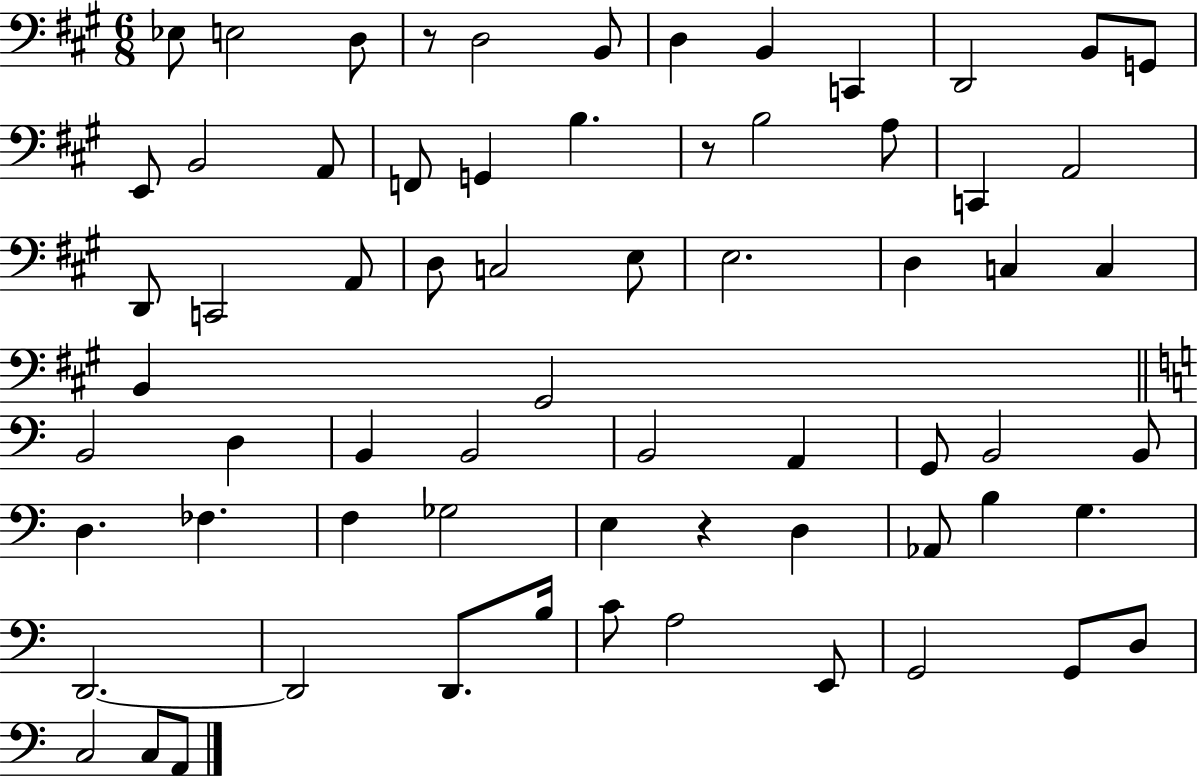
X:1
T:
M:6/8
L:1/8
K:A clef=bass
_E, =E,4 D, | z D,4 B,, | D,2 B,,2 =C,,2 | D,,4 B,, =G,, |
E,, B,,4 A,, | =F,, =G,,2 B,3 | z B,4 A, | =C,,2 A,,4 |
D,, =C,,4 A,, | D, =C,4 E, | E,6 | D,2 =C,2 =C,2 |
B,,2 G,,4 ||
K:Am clef=bass
B,,4 D,2 | B,,2 B,,4 | B,,4 A,,2 | G,, B,,4 B,, |
D,3 _F,3 | F,2 _G,4 | E,2 z2 D,2 | _A,, B,2 G,3 |
D,,6- | D,,4 D,,3/2 B,/2 | C A,4 E,, | G,,4 G,, D, |
C,4 C, A,, |]